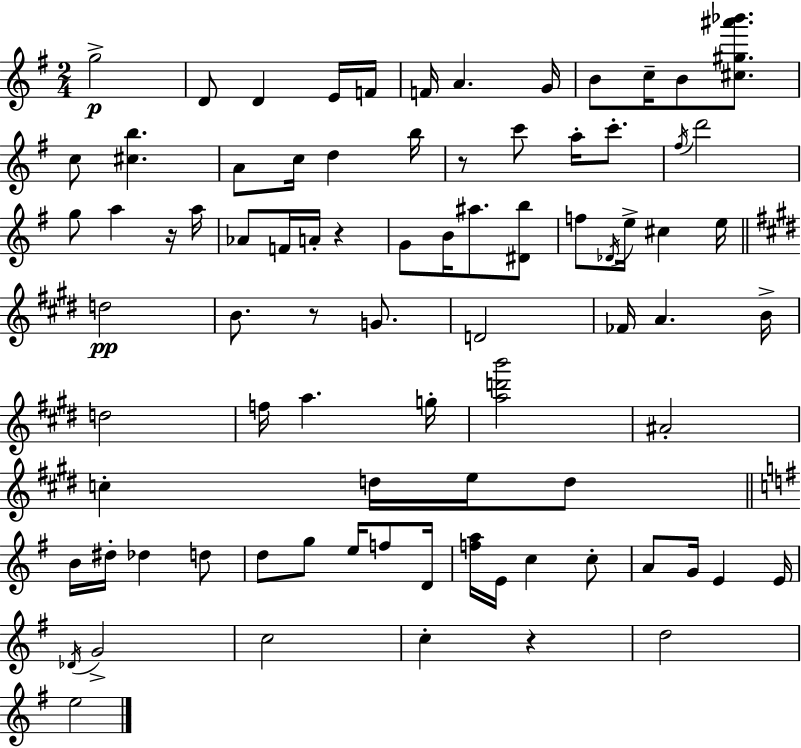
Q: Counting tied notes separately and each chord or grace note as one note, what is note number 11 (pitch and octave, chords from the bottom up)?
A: B4